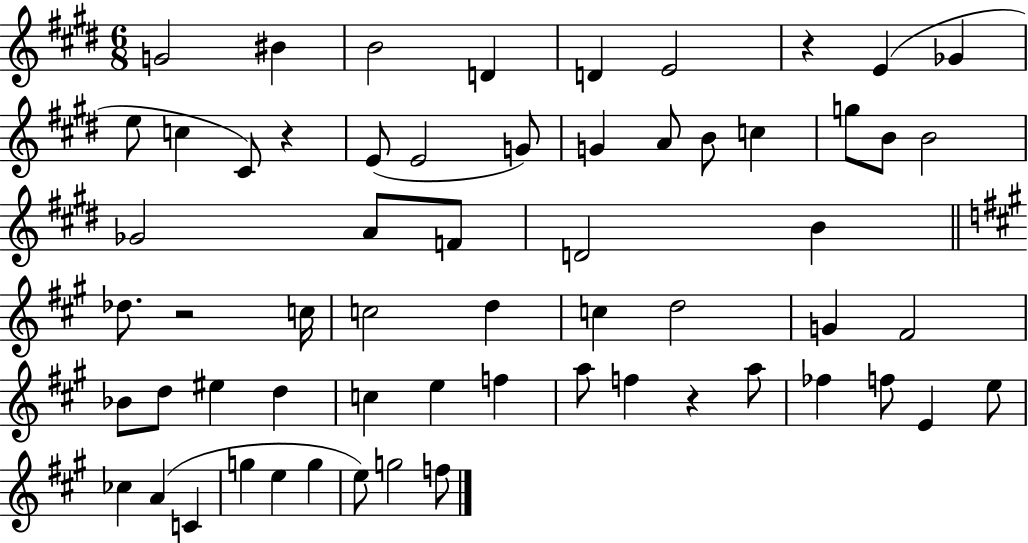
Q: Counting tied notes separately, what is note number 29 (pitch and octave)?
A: C5